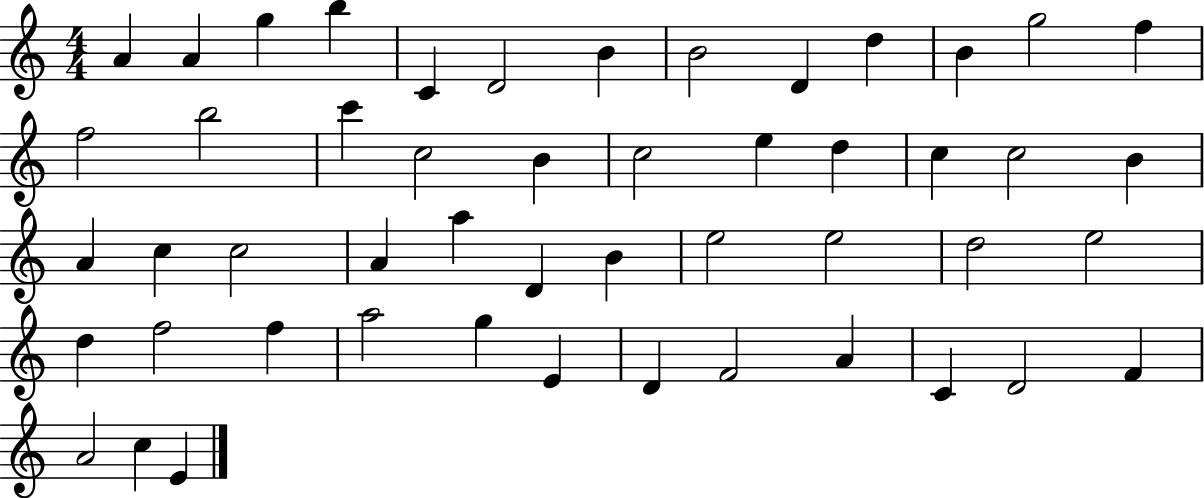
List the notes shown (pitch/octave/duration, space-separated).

A4/q A4/q G5/q B5/q C4/q D4/h B4/q B4/h D4/q D5/q B4/q G5/h F5/q F5/h B5/h C6/q C5/h B4/q C5/h E5/q D5/q C5/q C5/h B4/q A4/q C5/q C5/h A4/q A5/q D4/q B4/q E5/h E5/h D5/h E5/h D5/q F5/h F5/q A5/h G5/q E4/q D4/q F4/h A4/q C4/q D4/h F4/q A4/h C5/q E4/q